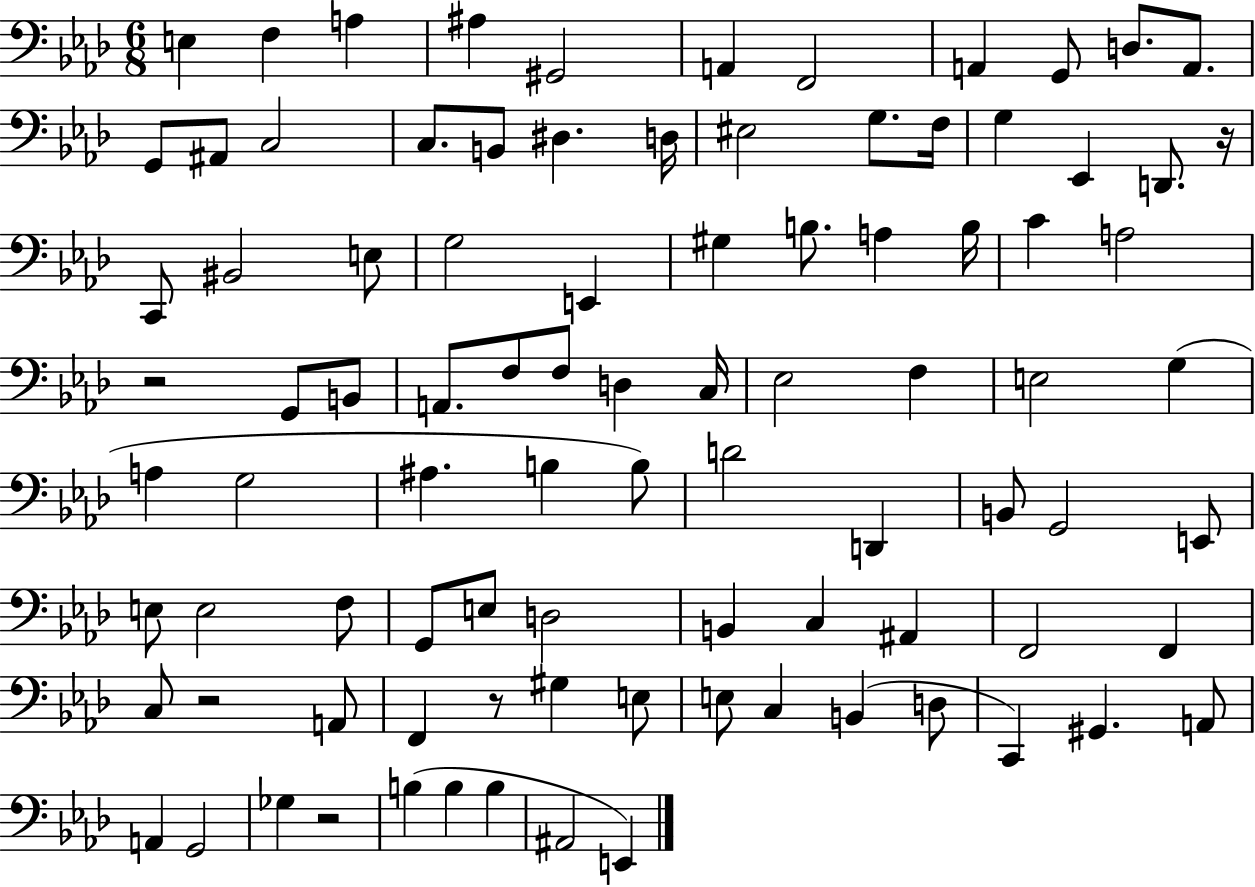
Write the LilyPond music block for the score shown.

{
  \clef bass
  \numericTimeSignature
  \time 6/8
  \key aes \major
  e4 f4 a4 | ais4 gis,2 | a,4 f,2 | a,4 g,8 d8. a,8. | \break g,8 ais,8 c2 | c8. b,8 dis4. d16 | eis2 g8. f16 | g4 ees,4 d,8. r16 | \break c,8 bis,2 e8 | g2 e,4 | gis4 b8. a4 b16 | c'4 a2 | \break r2 g,8 b,8 | a,8. f8 f8 d4 c16 | ees2 f4 | e2 g4( | \break a4 g2 | ais4. b4 b8) | d'2 d,4 | b,8 g,2 e,8 | \break e8 e2 f8 | g,8 e8 d2 | b,4 c4 ais,4 | f,2 f,4 | \break c8 r2 a,8 | f,4 r8 gis4 e8 | e8 c4 b,4( d8 | c,4) gis,4. a,8 | \break a,4 g,2 | ges4 r2 | b4( b4 b4 | ais,2 e,4) | \break \bar "|."
}